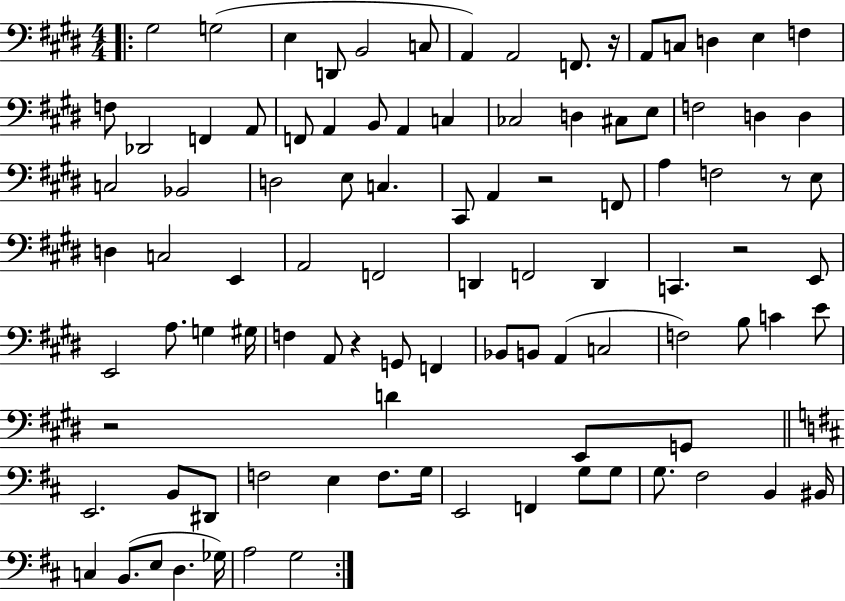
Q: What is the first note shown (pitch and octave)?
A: G#3